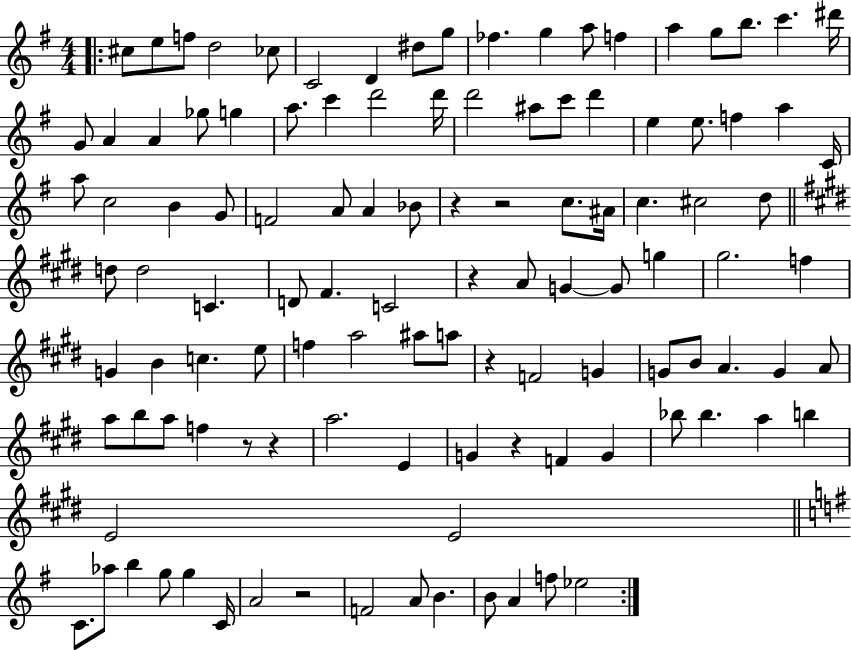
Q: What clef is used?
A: treble